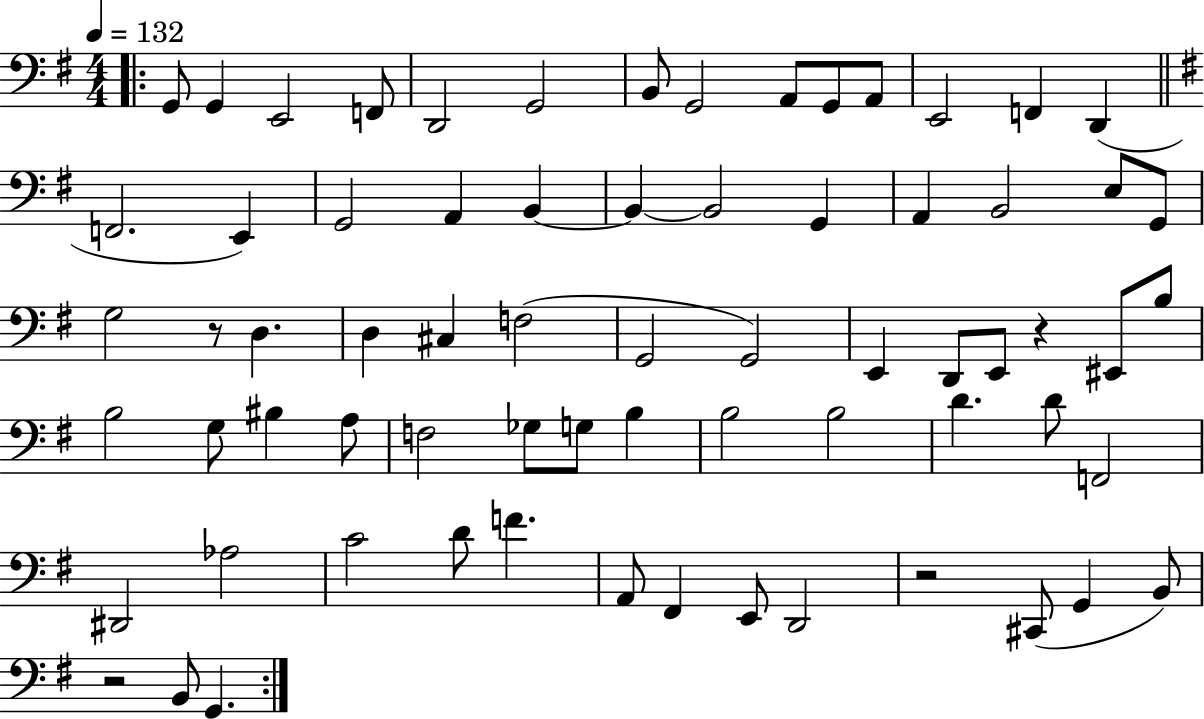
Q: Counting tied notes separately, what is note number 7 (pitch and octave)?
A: B2